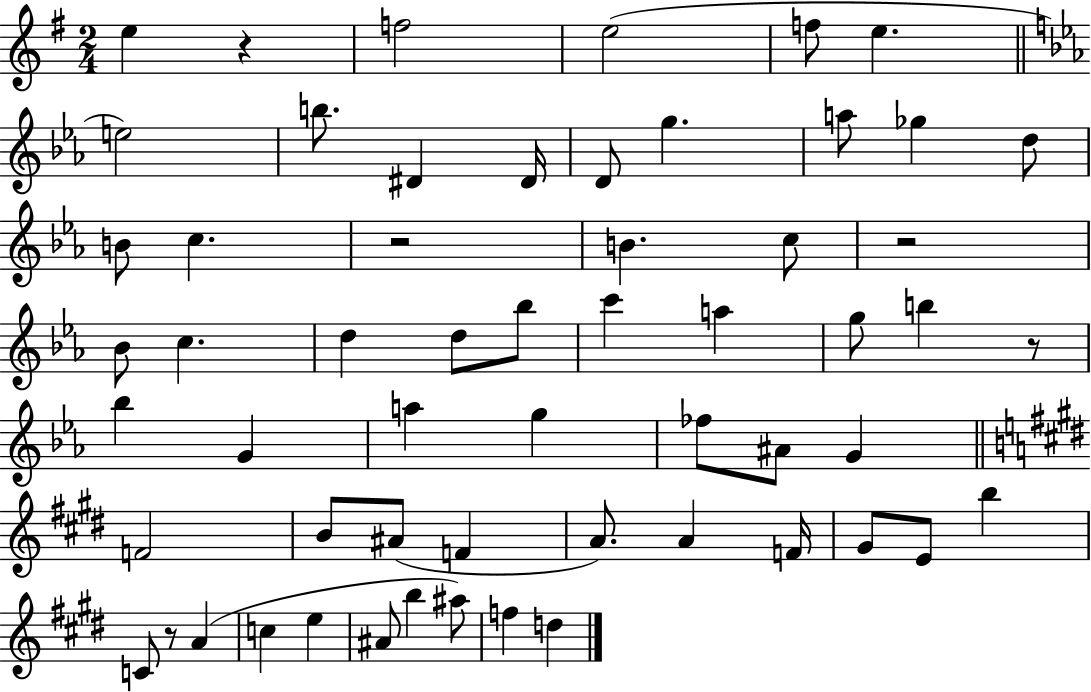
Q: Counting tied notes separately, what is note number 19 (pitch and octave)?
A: Bb4